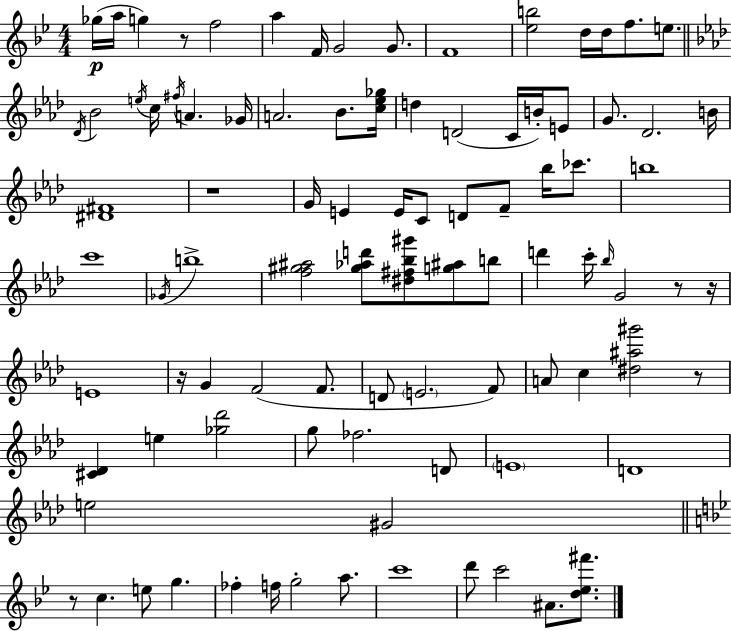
X:1
T:
M:4/4
L:1/8
K:Bb
(!p!_g/2 a/2 =g2) z f4 | a2 F/2 G4 G3/2 | F8 | [e=b]4 d/2 d/2 f3/2 =e3/2 ||
K:Ab
{/D/2} B4 {/=e/2} c/2 {/^f/2} =A3 _G/2 | =A6 B3/2 [ce_g]/2 | =d2 (=D4 C/2 .=B/2) =E | G3/2 D6 =B/2 |
[^D^F]8 | z8 | G/2 =E2 =E/2 C =D !tenuto!F b/2 _c'3/2 | =b8 |
c'8 | {/_G/2} !accent!=b8 | [f^g^a]4 [^g_a=d'] [^d^fb^g'] [=g^a] =b | =d'2 .c'/2 {b/2} G4 z z/2 |
=E8 | z/2 G2 (F4 F3/2 | =D =E6 F) | =A c2 [^d^a^g']4 z |
[^CD]2 =e2 [_gd']4 | g _f6 =D | =E8 | =D8 |
=e4 ^G4 ||
K:Gm
z c3 =e g3 | ._f2 =f/2 .g4 a3/2 | c'8 | d' c'4 ^A3/2 [de^f']3/2 |]